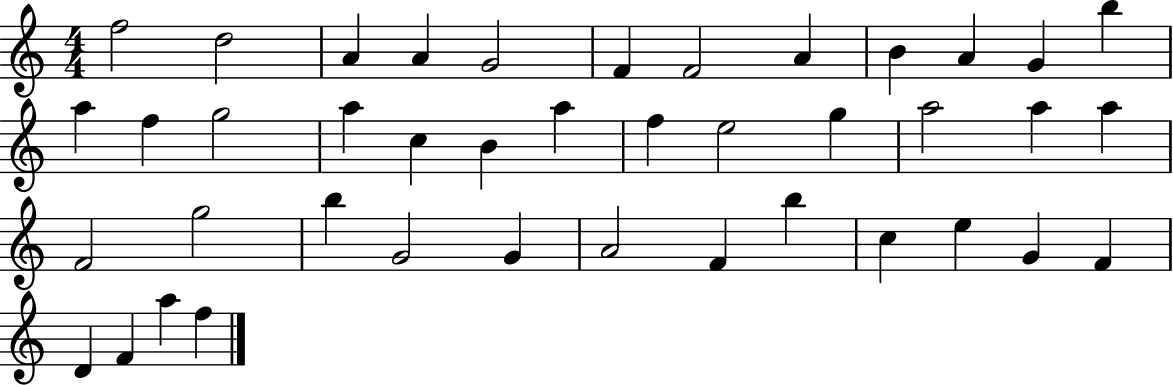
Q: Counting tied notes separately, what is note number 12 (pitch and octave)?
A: B5